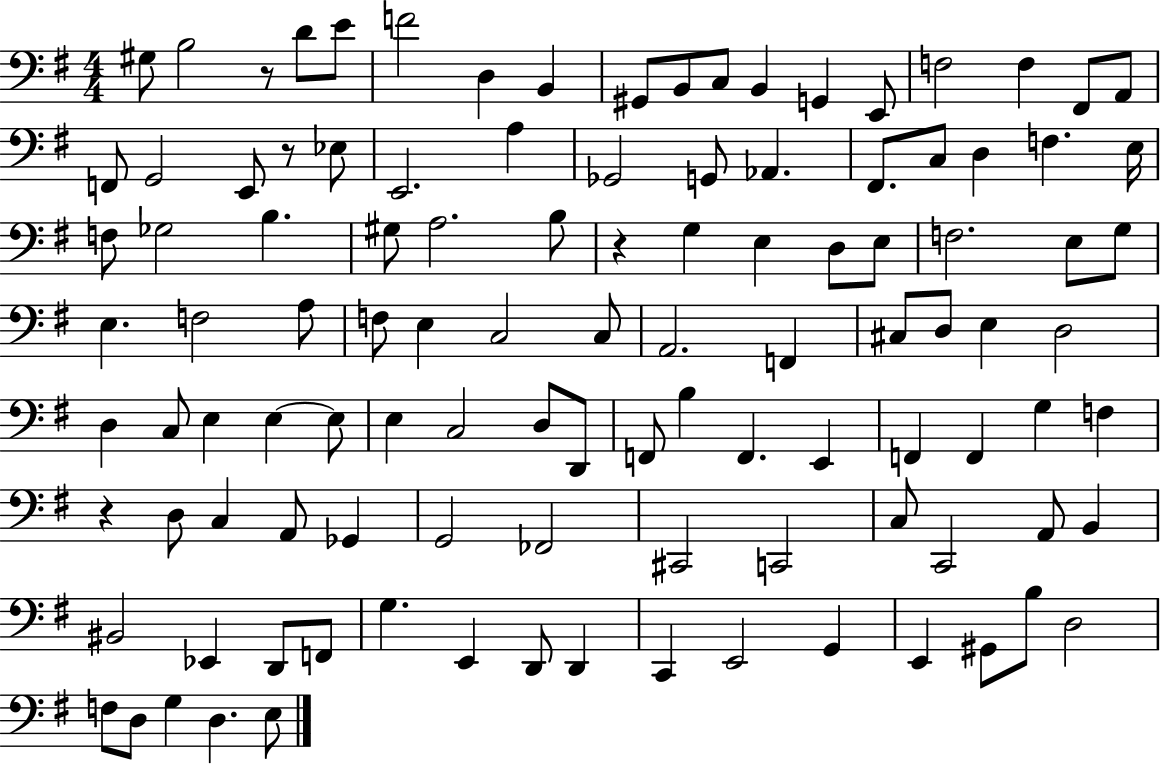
{
  \clef bass
  \numericTimeSignature
  \time 4/4
  \key g \major
  gis8 b2 r8 d'8 e'8 | f'2 d4 b,4 | gis,8 b,8 c8 b,4 g,4 e,8 | f2 f4 fis,8 a,8 | \break f,8 g,2 e,8 r8 ees8 | e,2. a4 | ges,2 g,8 aes,4. | fis,8. c8 d4 f4. e16 | \break f8 ges2 b4. | gis8 a2. b8 | r4 g4 e4 d8 e8 | f2. e8 g8 | \break e4. f2 a8 | f8 e4 c2 c8 | a,2. f,4 | cis8 d8 e4 d2 | \break d4 c8 e4 e4~ e8 | e4 c2 d8 d,8 | f,8 b4 f,4. e,4 | f,4 f,4 g4 f4 | \break r4 d8 c4 a,8 ges,4 | g,2 fes,2 | cis,2 c,2 | c8 c,2 a,8 b,4 | \break bis,2 ees,4 d,8 f,8 | g4. e,4 d,8 d,4 | c,4 e,2 g,4 | e,4 gis,8 b8 d2 | \break f8 d8 g4 d4. e8 | \bar "|."
}